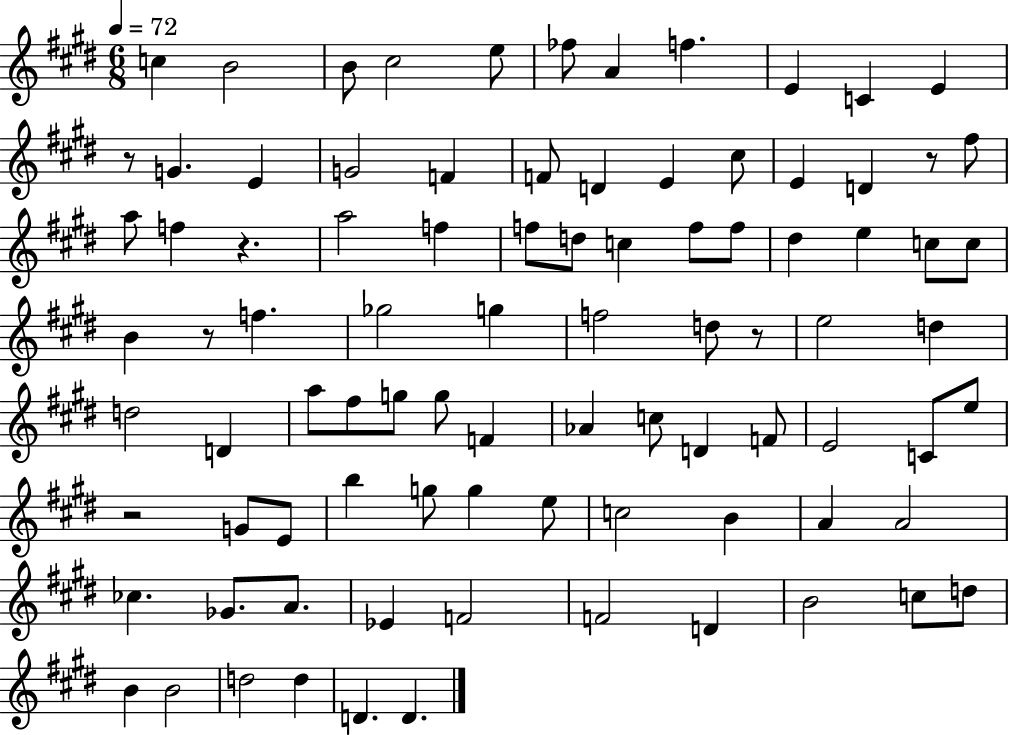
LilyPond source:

{
  \clef treble
  \numericTimeSignature
  \time 6/8
  \key e \major
  \tempo 4 = 72
  c''4 b'2 | b'8 cis''2 e''8 | fes''8 a'4 f''4. | e'4 c'4 e'4 | \break r8 g'4. e'4 | g'2 f'4 | f'8 d'4 e'4 cis''8 | e'4 d'4 r8 fis''8 | \break a''8 f''4 r4. | a''2 f''4 | f''8 d''8 c''4 f''8 f''8 | dis''4 e''4 c''8 c''8 | \break b'4 r8 f''4. | ges''2 g''4 | f''2 d''8 r8 | e''2 d''4 | \break d''2 d'4 | a''8 fis''8 g''8 g''8 f'4 | aes'4 c''8 d'4 f'8 | e'2 c'8 e''8 | \break r2 g'8 e'8 | b''4 g''8 g''4 e''8 | c''2 b'4 | a'4 a'2 | \break ces''4. ges'8. a'8. | ees'4 f'2 | f'2 d'4 | b'2 c''8 d''8 | \break b'4 b'2 | d''2 d''4 | d'4. d'4. | \bar "|."
}